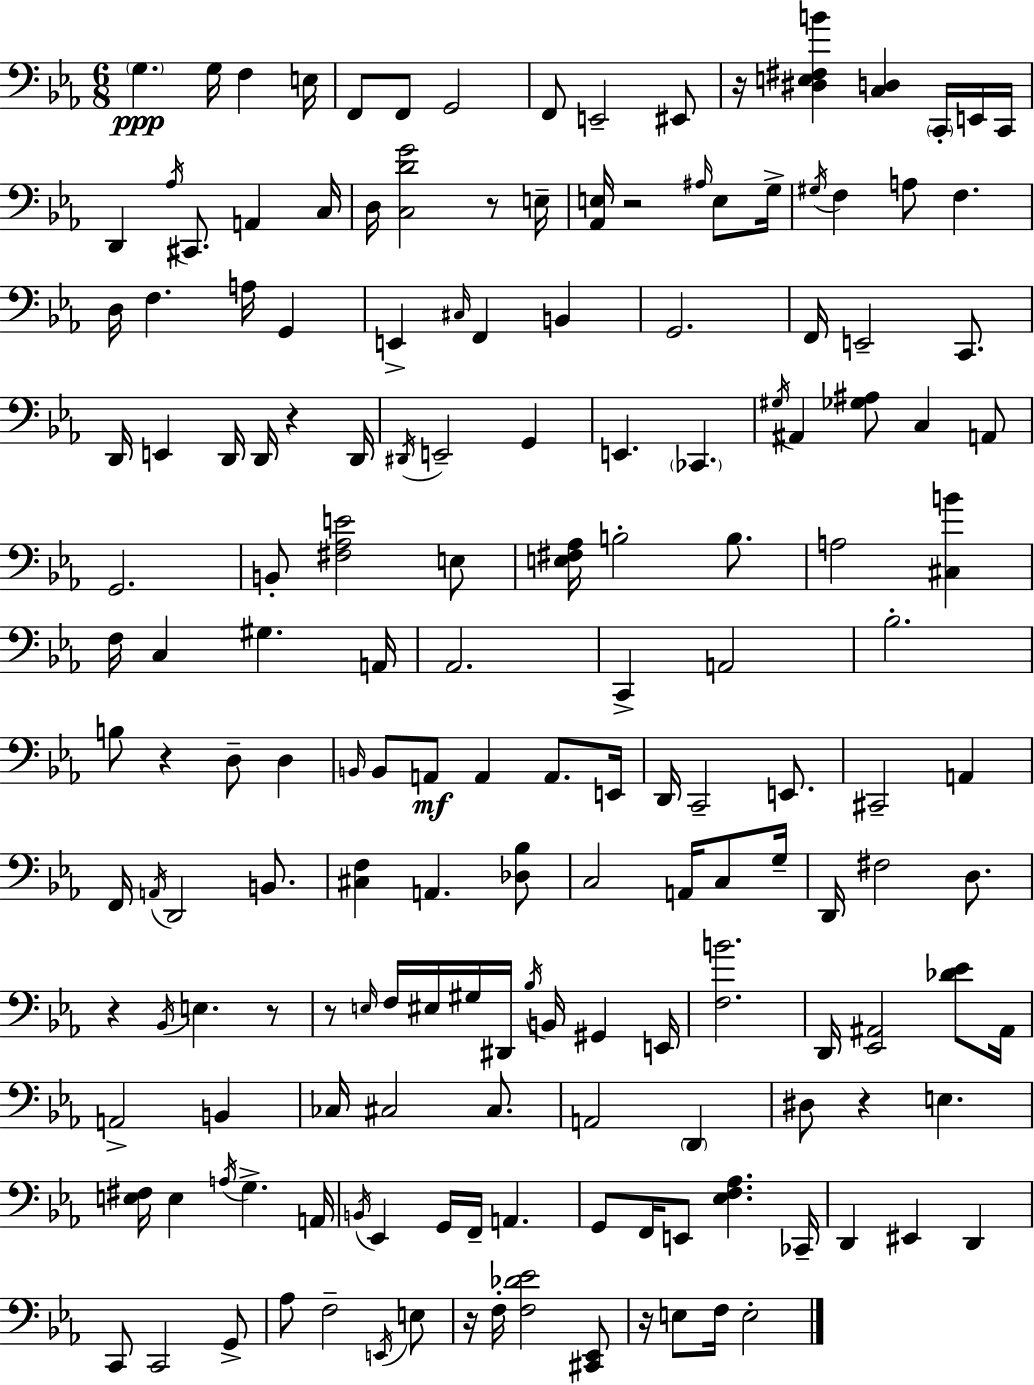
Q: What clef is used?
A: bass